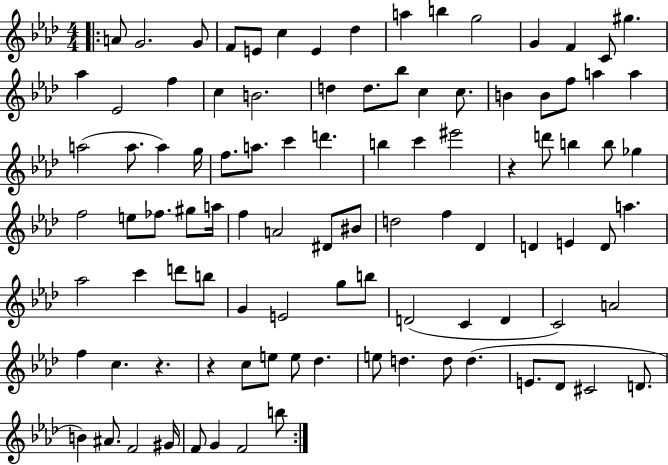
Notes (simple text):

A4/e G4/h. G4/e F4/e E4/e C5/q E4/q Db5/q A5/q B5/q G5/h G4/q F4/q C4/e G#5/q. Ab5/q Eb4/h F5/q C5/q B4/h. D5/q D5/e. Bb5/e C5/q C5/e. B4/q B4/e F5/e A5/q A5/q A5/h A5/e. A5/q G5/s F5/e. A5/e. C6/q D6/q. B5/q C6/q E#6/h R/q D6/e B5/q B5/e Gb5/q F5/h E5/e Fb5/e. G#5/e A5/s F5/q A4/h D#4/e B#4/e D5/h F5/q Db4/q D4/q E4/q D4/e A5/q. Ab5/h C6/q D6/e B5/e G4/q E4/h G5/e B5/e D4/h C4/q D4/q C4/h A4/h F5/q C5/q. R/q. R/q C5/e E5/e E5/e Db5/q. E5/e D5/q. D5/e D5/q. E4/e. Db4/e C#4/h D4/e. B4/q A#4/e. F4/h G#4/s F4/e G4/q F4/h B5/e